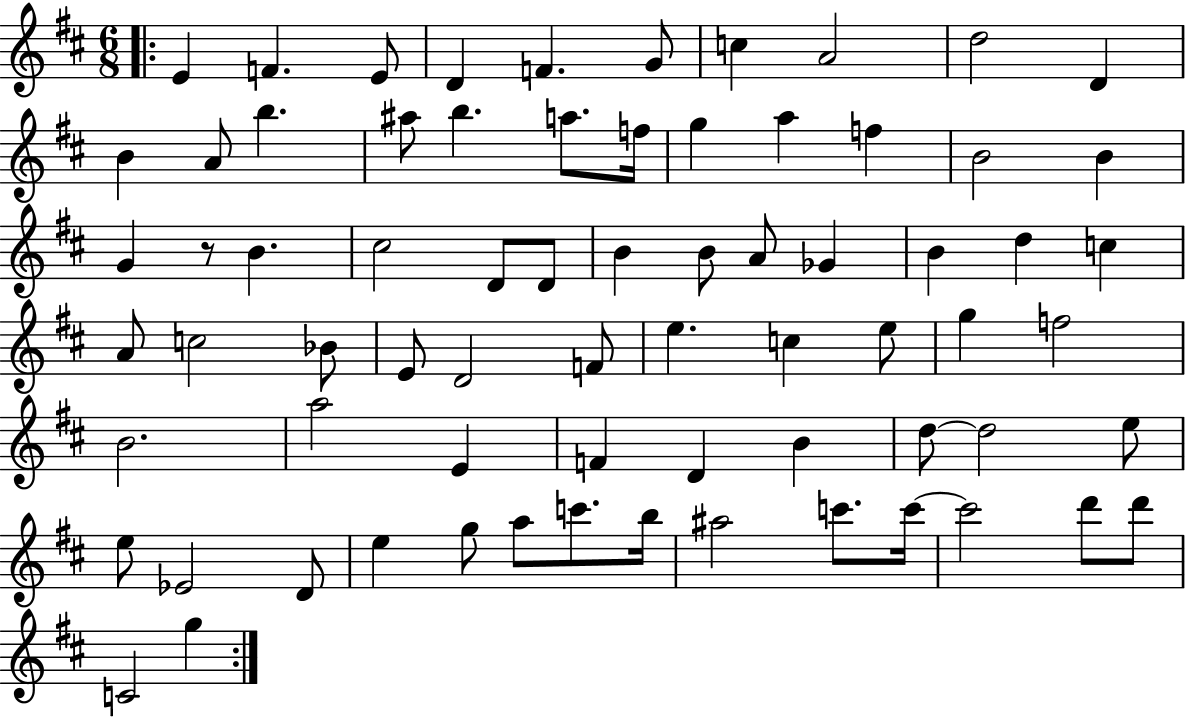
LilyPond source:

{
  \clef treble
  \numericTimeSignature
  \time 6/8
  \key d \major
  \repeat volta 2 { \bar ".|:" e'4 f'4. e'8 | d'4 f'4. g'8 | c''4 a'2 | d''2 d'4 | \break b'4 a'8 b''4. | ais''8 b''4. a''8. f''16 | g''4 a''4 f''4 | b'2 b'4 | \break g'4 r8 b'4. | cis''2 d'8 d'8 | b'4 b'8 a'8 ges'4 | b'4 d''4 c''4 | \break a'8 c''2 bes'8 | e'8 d'2 f'8 | e''4. c''4 e''8 | g''4 f''2 | \break b'2. | a''2 e'4 | f'4 d'4 b'4 | d''8~ d''2 e''8 | \break e''8 ees'2 d'8 | e''4 g''8 a''8 c'''8. b''16 | ais''2 c'''8. c'''16~ | c'''2 d'''8 d'''8 | \break c'2 g''4 | }
}